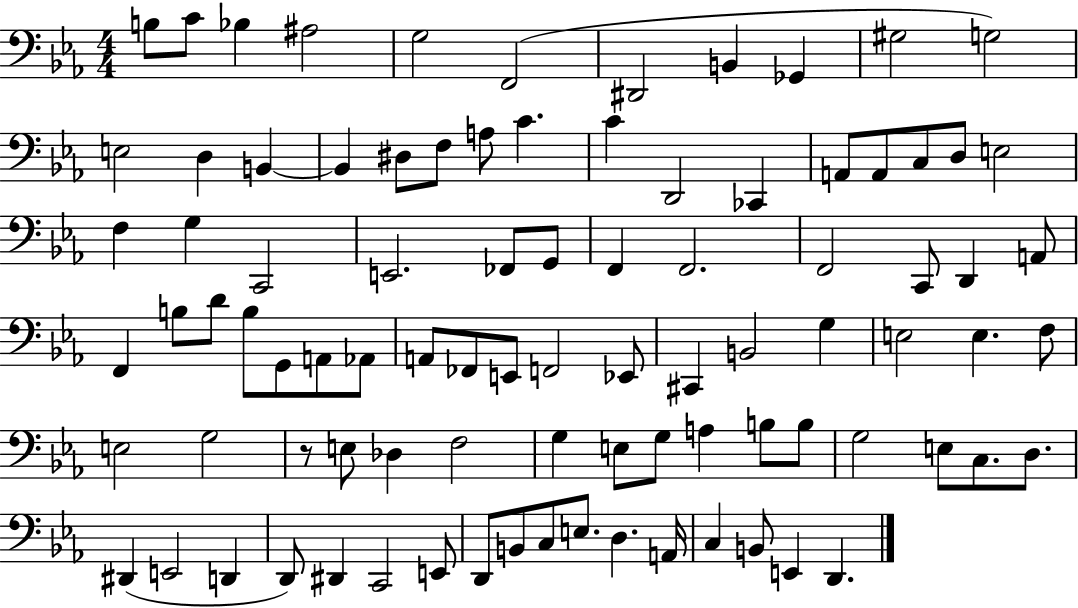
B3/e C4/e Bb3/q A#3/h G3/h F2/h D#2/h B2/q Gb2/q G#3/h G3/h E3/h D3/q B2/q B2/q D#3/e F3/e A3/e C4/q. C4/q D2/h Cb2/q A2/e A2/e C3/e D3/e E3/h F3/q G3/q C2/h E2/h. Fb2/e G2/e F2/q F2/h. F2/h C2/e D2/q A2/e F2/q B3/e D4/e B3/e G2/e A2/e Ab2/e A2/e Fb2/e E2/e F2/h Eb2/e C#2/q B2/h G3/q E3/h E3/q. F3/e E3/h G3/h R/e E3/e Db3/q F3/h G3/q E3/e G3/e A3/q B3/e B3/e G3/h E3/e C3/e. D3/e. D#2/q E2/h D2/q D2/e D#2/q C2/h E2/e D2/e B2/e C3/e E3/e. D3/q. A2/s C3/q B2/e E2/q D2/q.